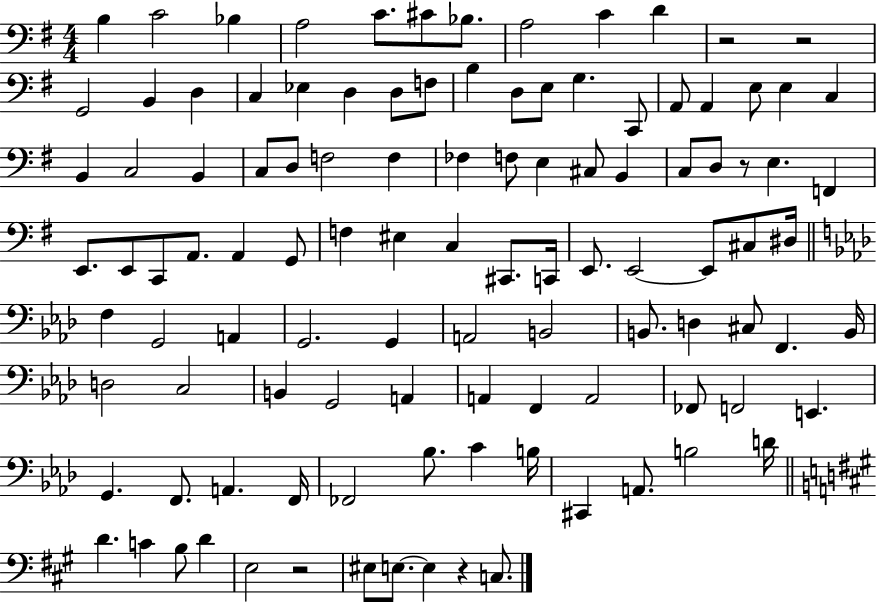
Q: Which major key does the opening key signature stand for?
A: G major